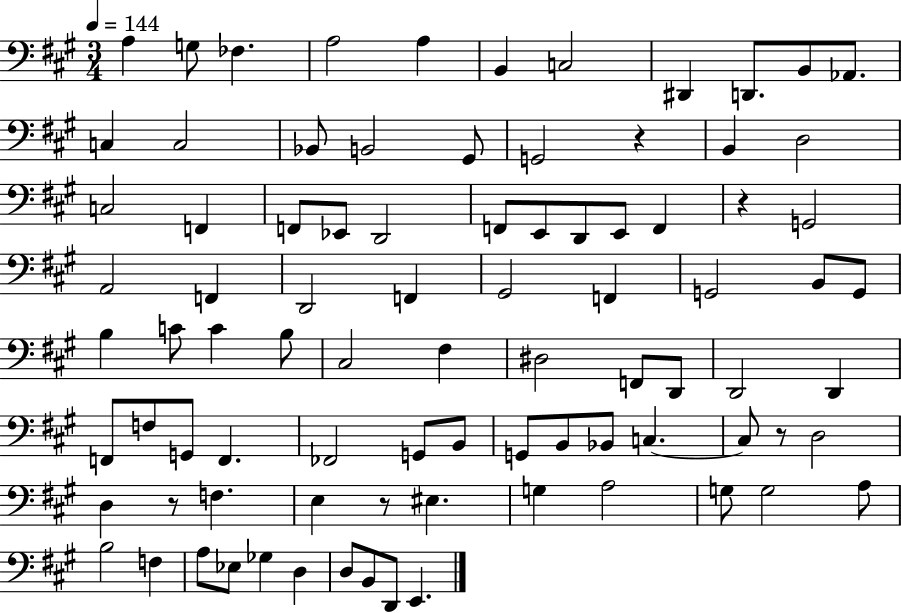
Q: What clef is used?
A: bass